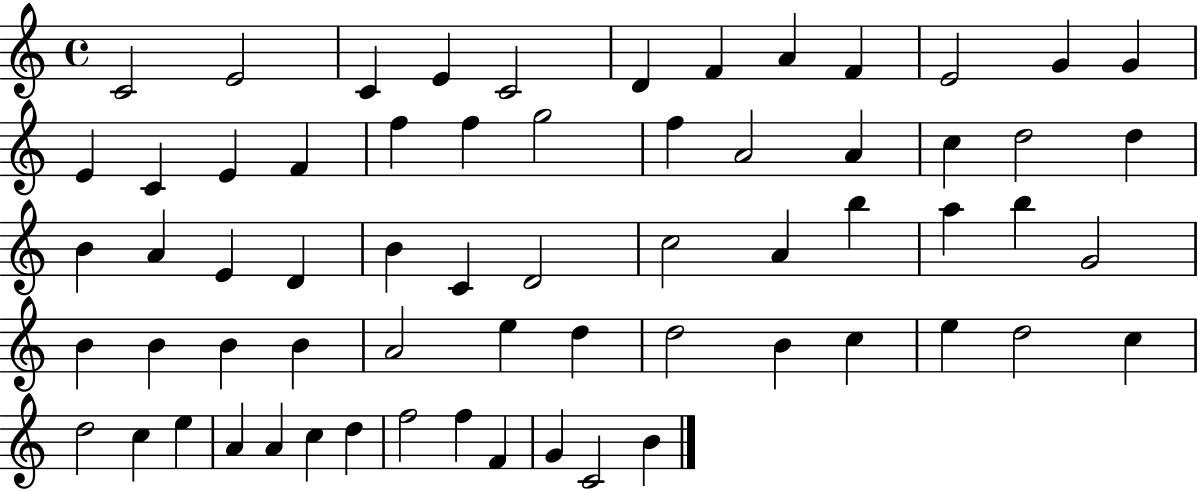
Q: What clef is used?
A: treble